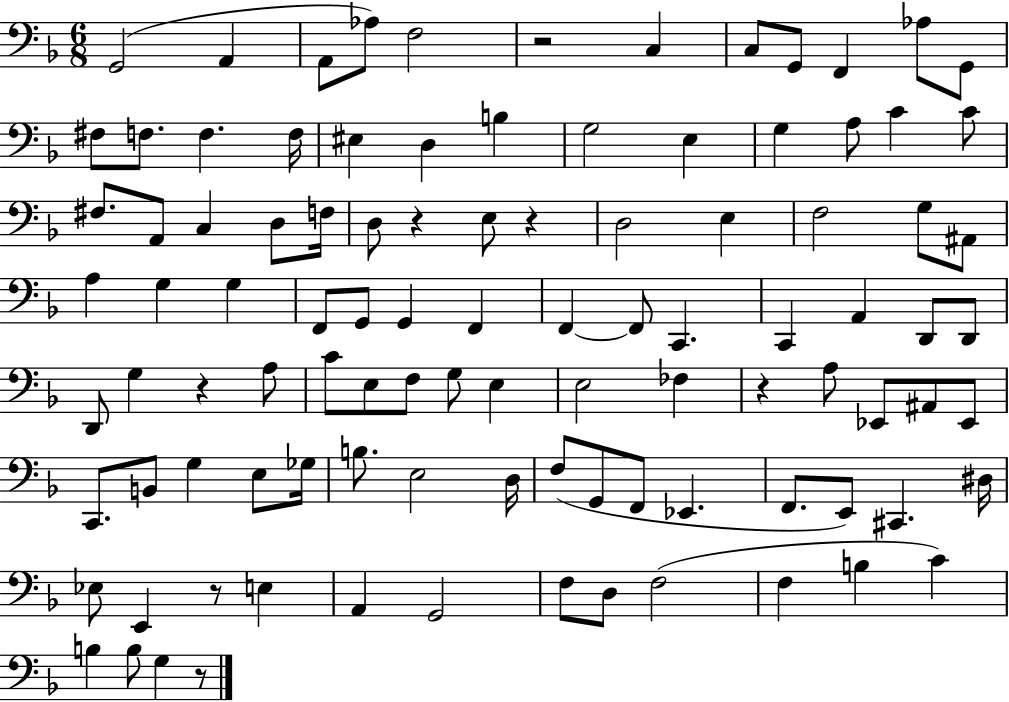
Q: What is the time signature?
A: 6/8